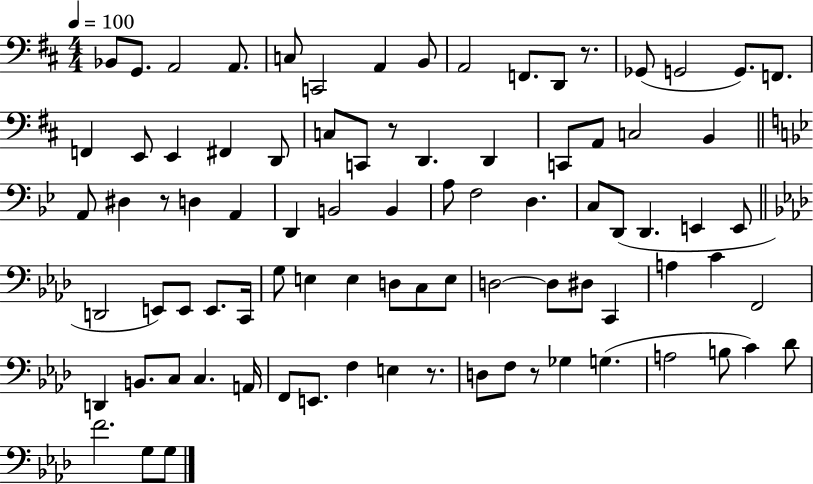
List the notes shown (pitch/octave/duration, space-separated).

Bb2/e G2/e. A2/h A2/e. C3/e C2/h A2/q B2/e A2/h F2/e. D2/e R/e. Gb2/e G2/h G2/e. F2/e. F2/q E2/e E2/q F#2/q D2/e C3/e C2/e R/e D2/q. D2/q C2/e A2/e C3/h B2/q A2/e D#3/q R/e D3/q A2/q D2/q B2/h B2/q A3/e F3/h D3/q. C3/e D2/e D2/q. E2/q E2/e D2/h E2/e E2/e E2/e. C2/s G3/e E3/q E3/q D3/e C3/e E3/e D3/h D3/e D#3/e C2/q A3/q C4/q F2/h D2/q B2/e. C3/e C3/q. A2/s F2/e E2/e. F3/q E3/q R/e. D3/e F3/e R/e Gb3/q G3/q. A3/h B3/e C4/q Db4/e F4/h. G3/e G3/e